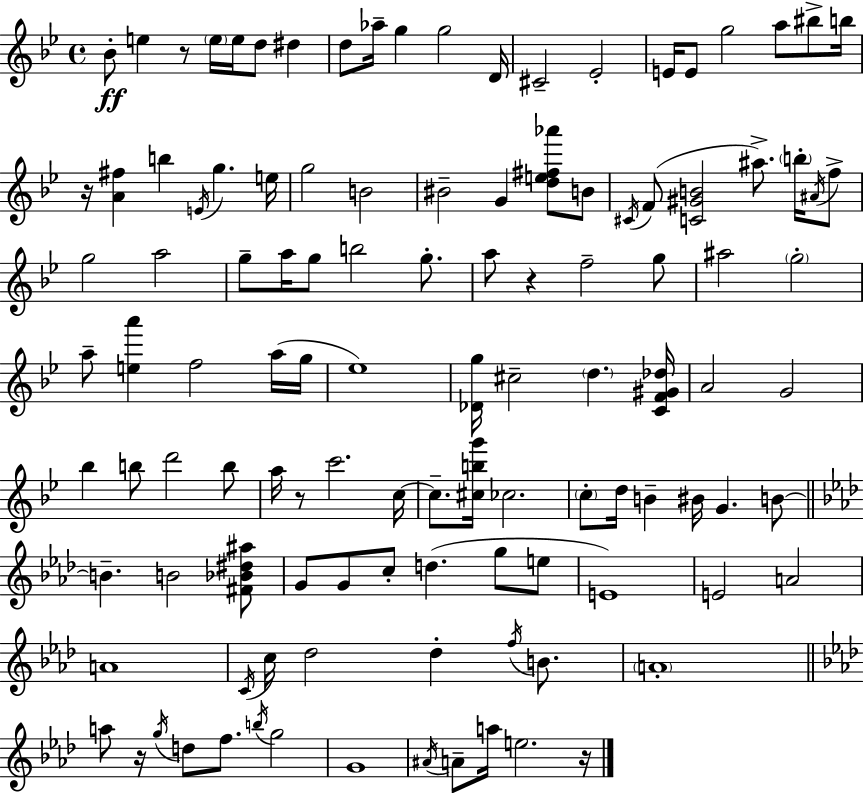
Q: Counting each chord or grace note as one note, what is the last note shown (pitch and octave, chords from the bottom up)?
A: E5